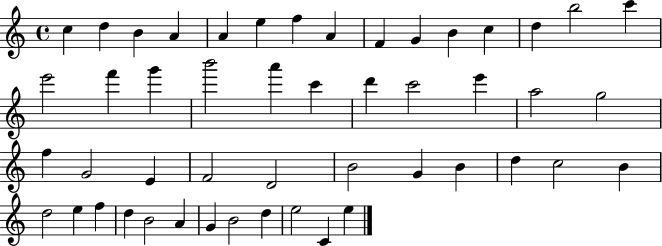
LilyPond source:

{
  \clef treble
  \time 4/4
  \defaultTimeSignature
  \key c \major
  c''4 d''4 b'4 a'4 | a'4 e''4 f''4 a'4 | f'4 g'4 b'4 c''4 | d''4 b''2 c'''4 | \break e'''2 f'''4 g'''4 | b'''2 a'''4 c'''4 | d'''4 c'''2 e'''4 | a''2 g''2 | \break f''4 g'2 e'4 | f'2 d'2 | b'2 g'4 b'4 | d''4 c''2 b'4 | \break d''2 e''4 f''4 | d''4 b'2 a'4 | g'4 b'2 d''4 | e''2 c'4 e''4 | \break \bar "|."
}